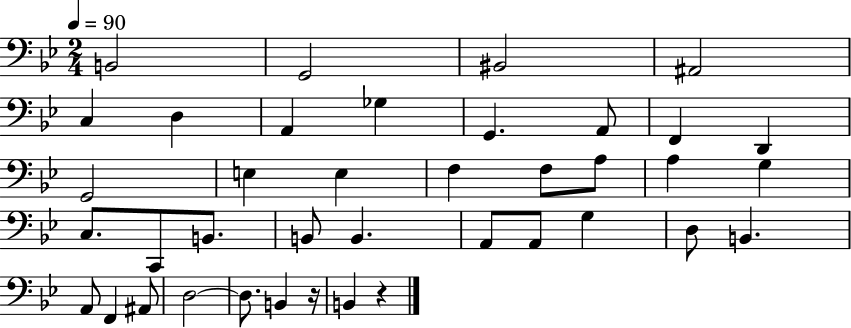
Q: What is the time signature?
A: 2/4